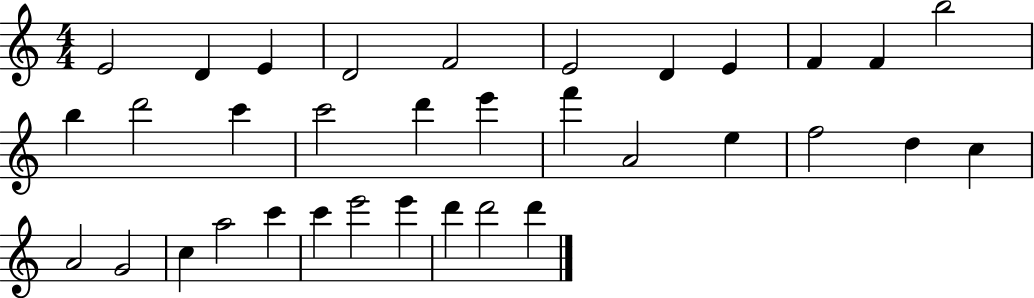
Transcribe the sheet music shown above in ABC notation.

X:1
T:
M:4/4
L:1/8
K:C
E4 D2 E2 | D4 F4 | E4 D2 E2 | F2 F2 b4 |
b2 d'4 c'2 | c'4 d'2 e'2 | f'2 A4 e2 | f4 d2 c2 |
A4 G4 | c2 a4 c'2 | c'2 e'4 e'2 | d'2 d'4 d'2 |]